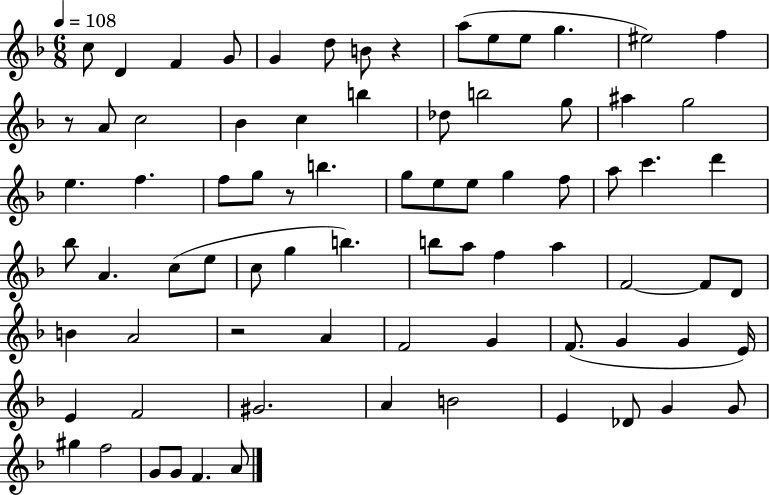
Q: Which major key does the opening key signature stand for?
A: F major